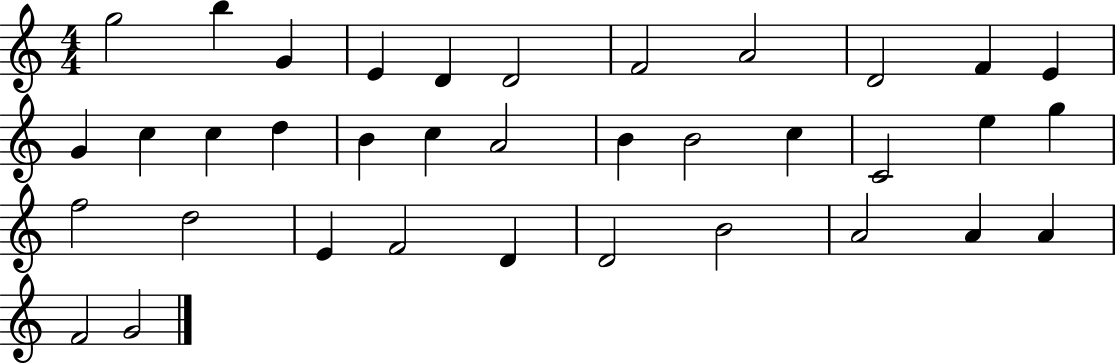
G5/h B5/q G4/q E4/q D4/q D4/h F4/h A4/h D4/h F4/q E4/q G4/q C5/q C5/q D5/q B4/q C5/q A4/h B4/q B4/h C5/q C4/h E5/q G5/q F5/h D5/h E4/q F4/h D4/q D4/h B4/h A4/h A4/q A4/q F4/h G4/h